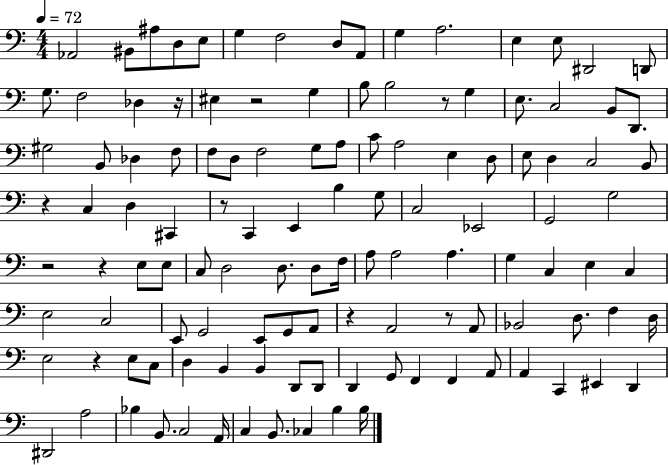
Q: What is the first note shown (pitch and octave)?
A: Ab2